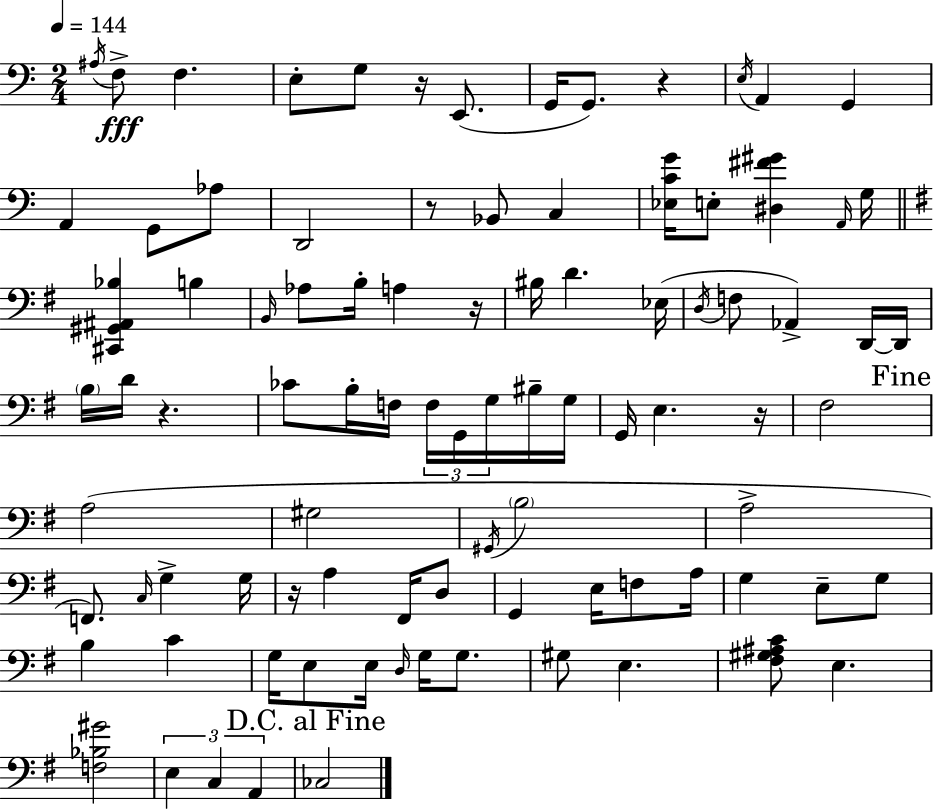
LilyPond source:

{
  \clef bass
  \numericTimeSignature
  \time 2/4
  \key c \major
  \tempo 4 = 144
  \acciaccatura { ais16 }\fff f8-> f4. | e8-. g8 r16 e,8.( | g,16 g,8.) r4 | \acciaccatura { e16 } a,4 g,4 | \break a,4 g,8 aes8 | d,2 | r8 bes,8 c4 | <ees c' g'>16 e8-. <dis fis' gis'>4 \grace { a,16 } g16 | \break \bar "||" \break \key g \major <cis, gis, ais, bes>4 b4 | \grace { b,16 } aes8 b16-. a4 r16 | bis16 d'4. ees16( | \acciaccatura { d16 } f8 aes,4->) d,16~ d,16 | \break \parenthesize b16 d'16 r4. | ces'8 b16-. f16 \tuplet 3/2 { f16 g,16 g16 } bis16-- g16 | g,16 e4. r16 | fis2 | \break \once \override Score.RehearsalMark.break-visibility = #begin-of-line-invisible \once \override Score.RehearsalMark.self-alignment-X = #RIGHT \mark "Fine" a2( | gis2 | \acciaccatura { gis,16 } \parenthesize b2 | a2-> | \break f,8.) \grace { c16 } g4-> g16 | r16 a4 fis,16 d8 | g,4 e16 f8 a16 | g4 e8-- g8 | \break b4 c'4 | g16 e8 e16 \grace { d16 } g16 g8. | gis8 e4. | <fis gis ais c'>8 e4. | \break <f bes gis'>2 | \tuplet 3/2 { e4 c4 a,4 } | ces2 | \once \override Score.RehearsalMark.break-visibility = #begin-of-line-invisible \once \override Score.RehearsalMark.self-alignment-X = #RIGHT \mark "D.C. al Fine" \bar "|."
}